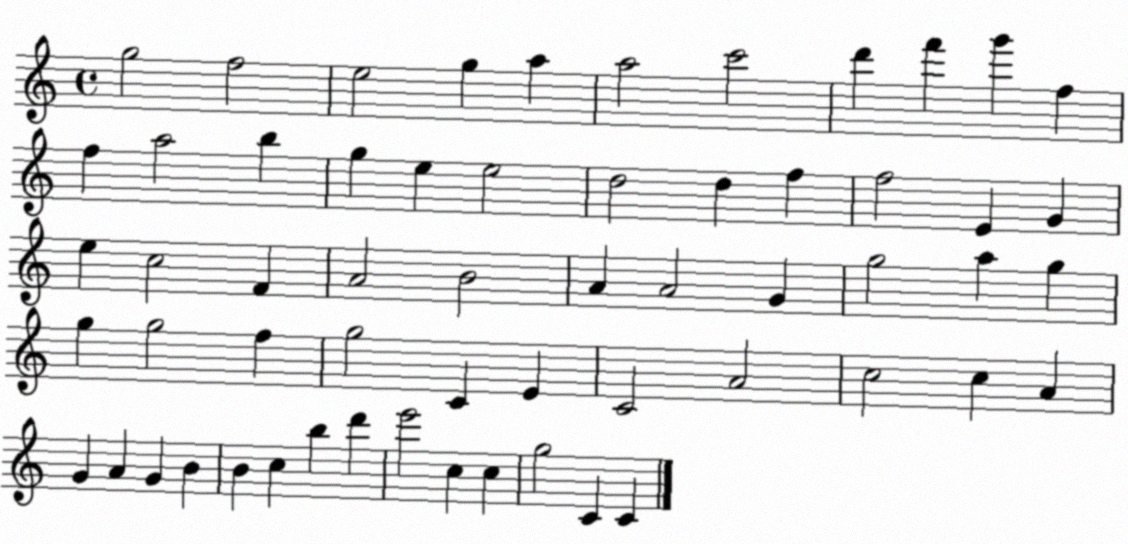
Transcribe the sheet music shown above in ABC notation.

X:1
T:
M:C
L:1/8
K:C
g4 f4 | e4 g2 a2 | a4 c'4 | d'2 f'2 g'2 f2 |
f2 a4 b2 | g2 e2 e4 | d4 d2 f2 | f4 E2 G2 |
e2 c4 F2 | A4 B4 | A2 A4 G2 | g4 a2 g2 |
g2 g4 f2 | g4 C2 E2 | C4 A4 | c4 c2 A2 |
G2 A2 G2 B2 | B2 c2 b2 d'2 | e'4 c2 c2 | g4 C2 C2 |]